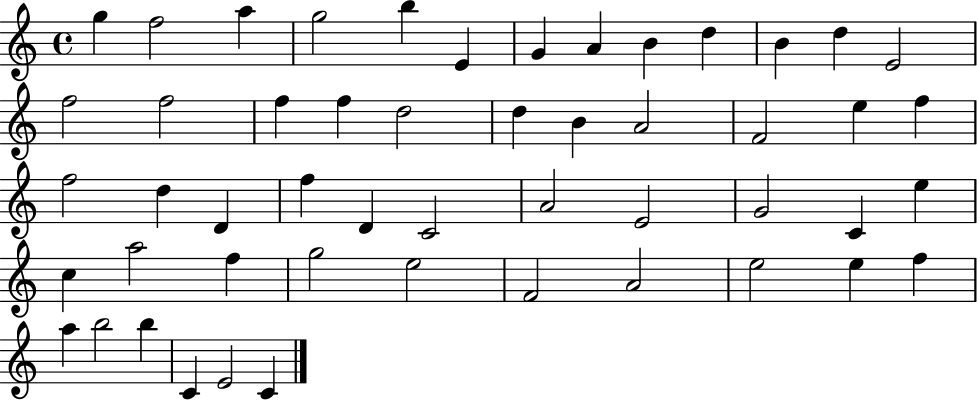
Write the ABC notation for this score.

X:1
T:
M:C
L:1/8
K:C
g2 f4 a2 | g4 b2 E2 | G2 A2 B2 d2 | B2 d2 E4 |
f4 f4 | f2 f2 d4 | d2 B2 A4 | F4 e2 f2 |
f4 d2 D2 | f2 D2 C4 | A4 E4 | G4 C2 e2 |
c2 a4 f2 | g4 e4 | F4 A4 | e4 e2 f2 |
a2 b4 b2 | C2 E4 C2 |]